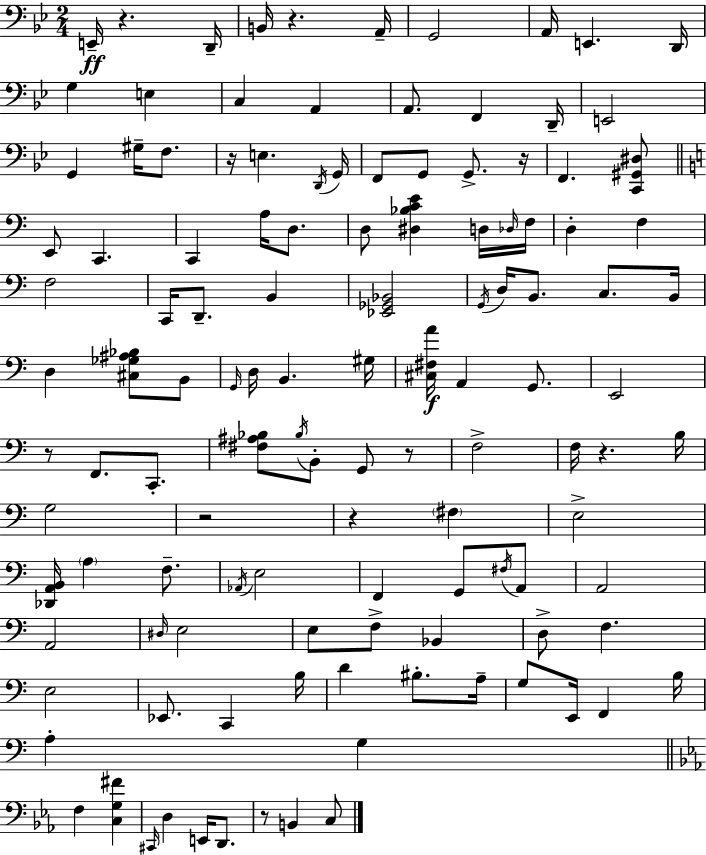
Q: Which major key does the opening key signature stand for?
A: Bb major